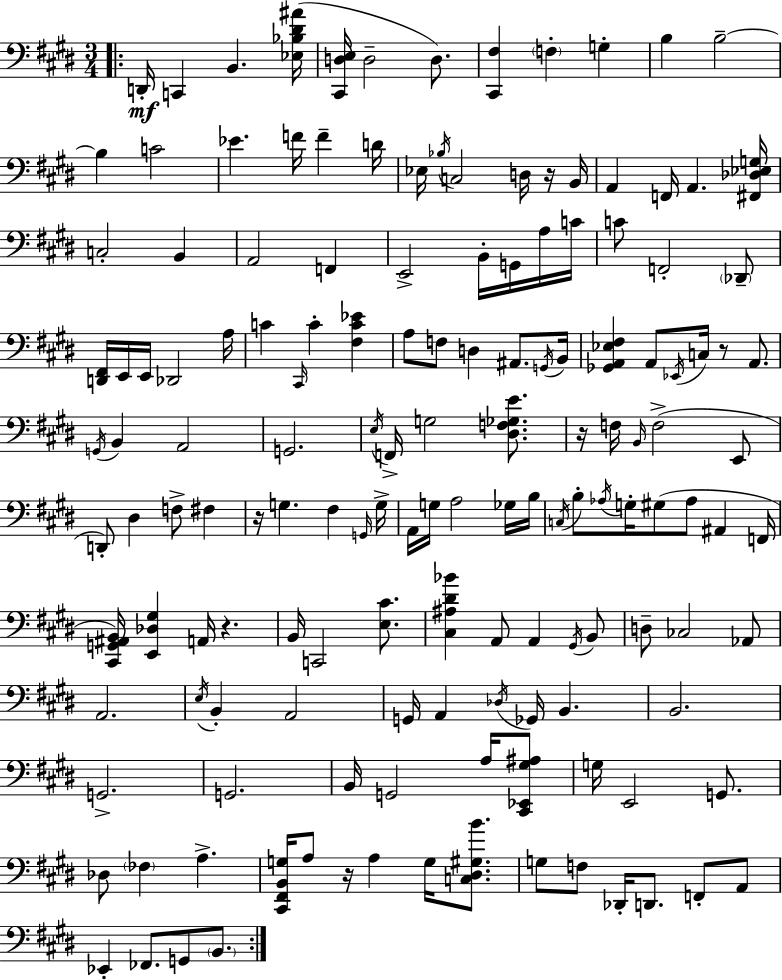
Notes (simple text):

D2/s C2/q B2/q. [Eb3,Bb3,D#4,A#4]/s [C#2,D3,E3]/s D3/h D3/e. [C#2,F#3]/q F3/q G3/q B3/q B3/h B3/q C4/h Eb4/q. F4/s F4/q D4/s Eb3/s {Bb3/s} C3/h D3/s R/s B2/s A2/q F2/s A2/q. [F#2,Db3,Eb3,G3]/s C3/h B2/q A2/h F2/q E2/h B2/s G2/s A3/s C4/s C4/e F2/h Db2/e [D2,F#2]/s E2/s E2/s Db2/h A3/s C4/q {C#2/s} C4/q [F#3,C4,Eb4]/q A3/e F3/e D3/q A#2/e. {G2/s} B2/s [Gb2,A2,Eb3,F#3]/q A2/e {Eb2/s} C3/s R/e A2/e. {G2/s} B2/q A2/h G2/h. {E3/s} F2/s G3/h [D#3,F3,Gb3,E4]/e. R/s F3/s {B2/s} F3/h E2/e D2/e D#3/q F3/e F#3/q R/s G3/q. F#3/q {G2/s} G3/s A2/s G3/s A3/h Gb3/s B3/s {C3/s} B3/e {Ab3/s} G3/s G#3/e Ab3/e A#2/q F2/s [C#2,G2,A#2,B2]/s [E2,Db3,G#3]/q A2/s R/q. B2/s C2/h [E3,C#4]/e. [C#3,A#3,D#4,Bb4]/q A2/e A2/q {G#2/s} B2/e D3/e Cb3/h Ab2/e A2/h. {E3/s} B2/q A2/h G2/s A2/q {Db3/s} Gb2/s B2/q. B2/h. G2/h. G2/h. B2/s G2/h A3/s [C#2,Eb2,G#3,A#3]/e G3/s E2/h G2/e. Db3/e Fb3/q A3/q. [C#2,F#2,B2,G3]/s A3/e R/s A3/q G3/s [C3,D#3,G#3,B4]/e. G3/e F3/e Db2/s D2/e. F2/e A2/e Eb2/q Fb2/e. G2/e B2/e.